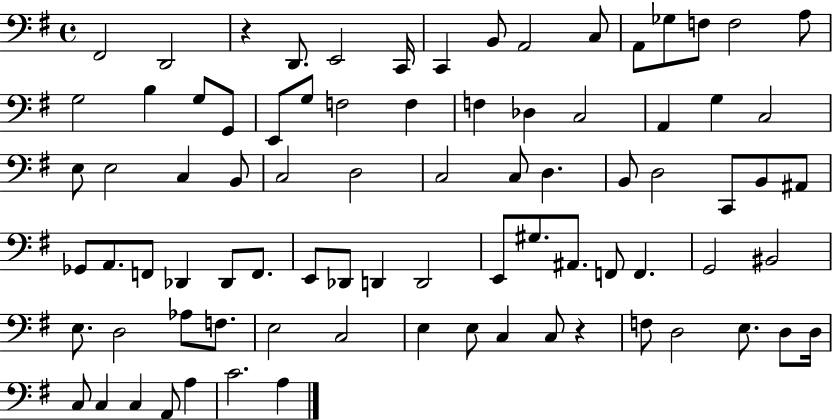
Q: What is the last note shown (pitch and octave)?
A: A3